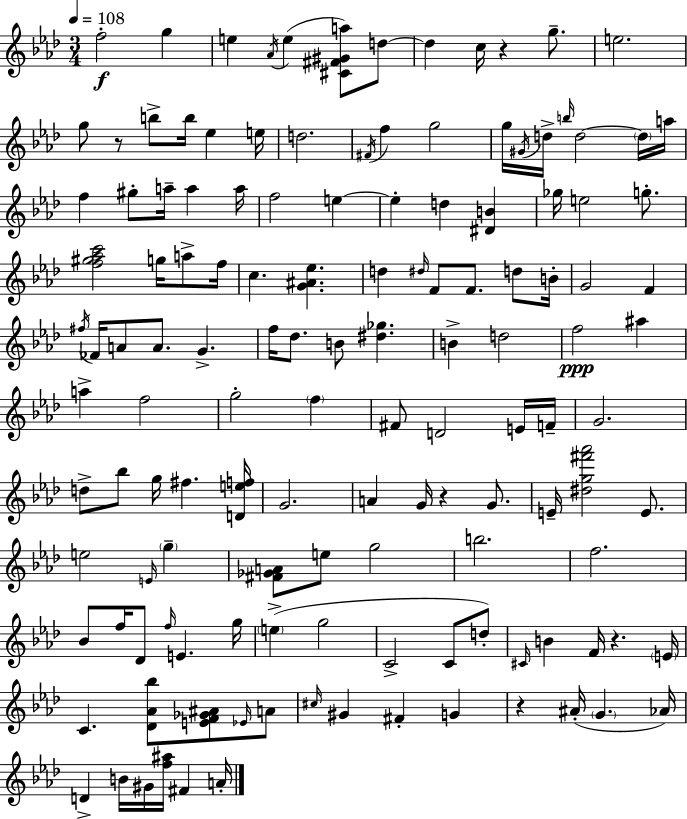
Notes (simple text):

F5/h G5/q E5/q {Ab4/s} E5/q [C#4,F#4,G#4,A5]/e D5/e D5/q C5/s R/q G5/e. E5/h. G5/e R/e B5/e B5/s Eb5/q E5/s D5/h. {F#4/s} F5/q G5/h G5/s {G#4/s} D5/s {B5/s} D5/h D5/s A5/s F5/q G#5/e A5/s A5/q A5/s F5/h E5/q E5/q D5/q [D#4,B4]/q Gb5/s E5/h G5/e. [F5,G#5,Ab5,C6]/h G5/s A5/e F5/s C5/q. [G4,A#4,Eb5]/q. D5/q {D#5/s} F4/e F4/e. D5/e B4/s G4/h F4/q {F#5/s} Fb4/s A4/e A4/e. G4/q. F5/s Db5/e. B4/e [D#5,Gb5]/q. B4/q D5/h F5/h A#5/q A5/q F5/h G5/h F5/q F#4/e D4/h E4/s F4/s G4/h. D5/e Bb5/e G5/s F#5/q. [D4,E5,F5]/s G4/h. A4/q G4/s R/q G4/e. E4/s [D#5,G5,F#6,Ab6]/h E4/e. E5/h {E4/s} G5/q [F#4,Gb4,A4]/e E5/e G5/h B5/h. F5/h. Bb4/e F5/s Db4/e {F5/s} E4/q. G5/s E5/q G5/h C4/h C4/e D5/e {C#4/s} B4/q F4/s R/q. E4/s C4/q. [Db4,Ab4,Bb5]/e [E4,F4,Gb4,A#4]/e {Eb4/s} A4/e {C#5/s} G#4/q F#4/q G4/q R/q A#4/s G4/q. Ab4/s D4/q B4/s G#4/s [F5,A#5]/s F#4/q A4/s